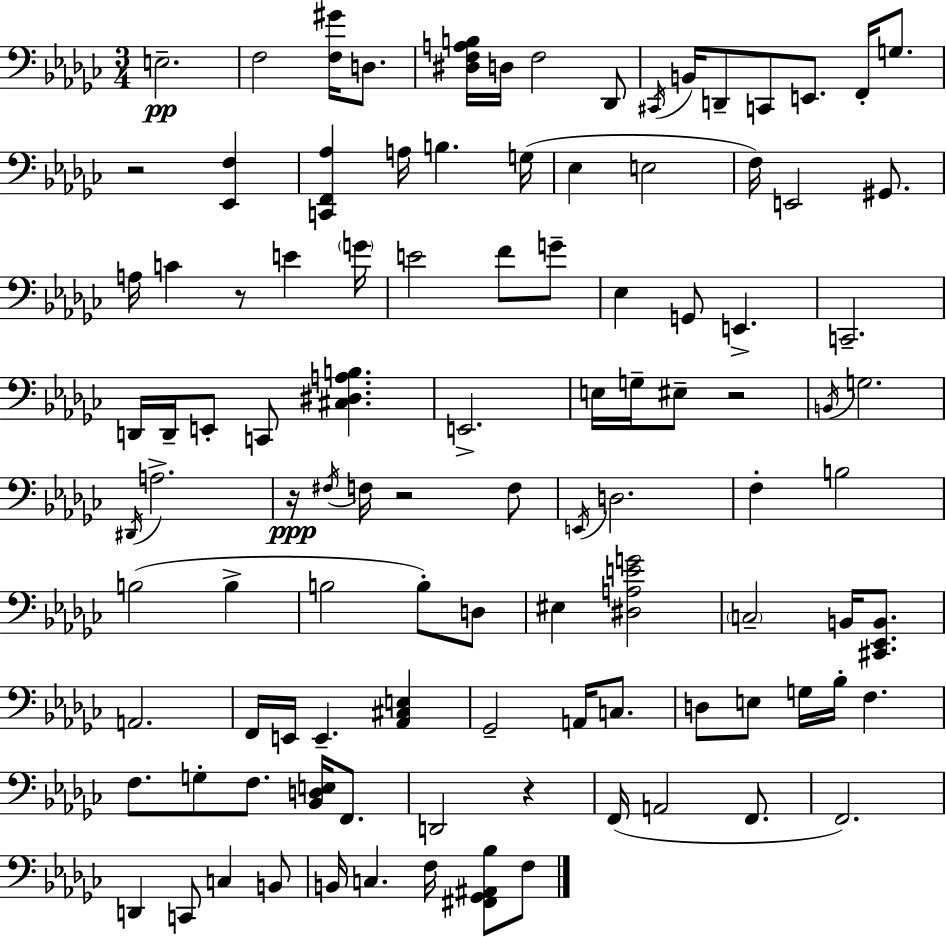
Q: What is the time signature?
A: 3/4